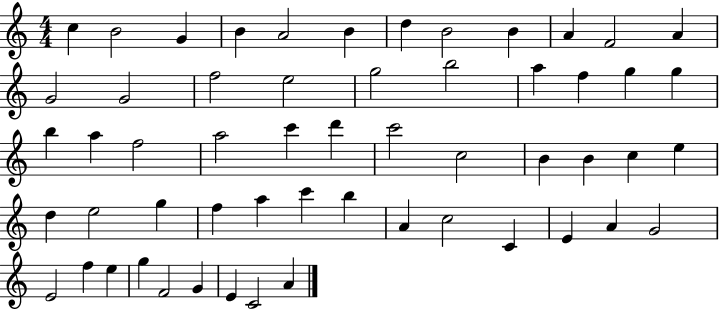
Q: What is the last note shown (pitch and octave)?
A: A4